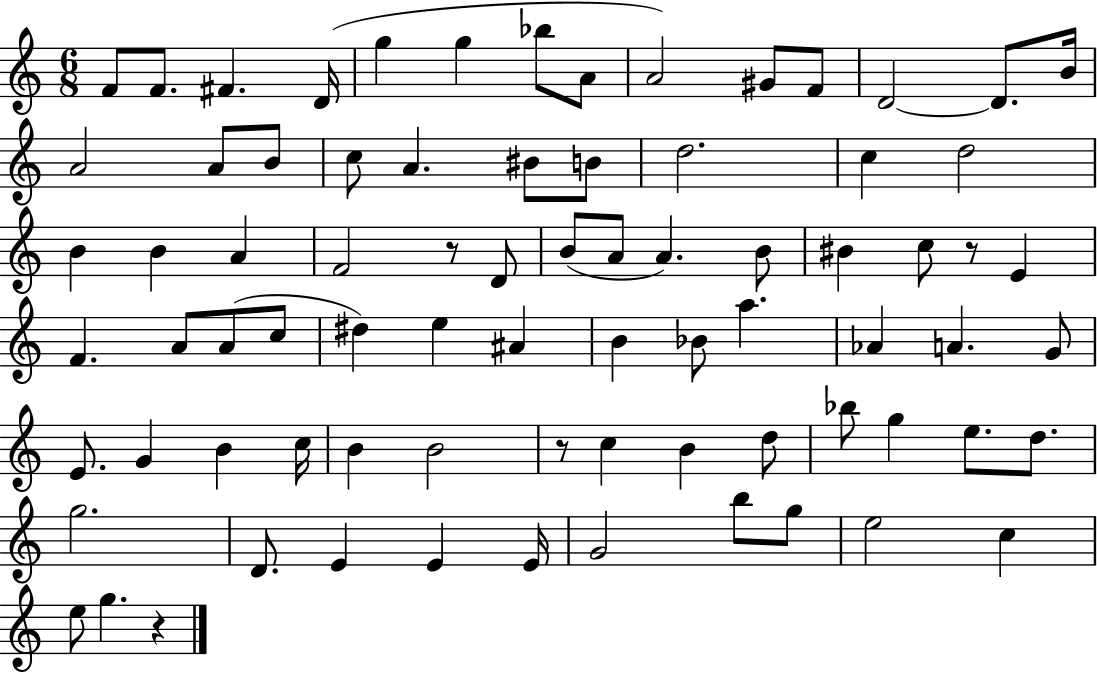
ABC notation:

X:1
T:
M:6/8
L:1/8
K:C
F F3/2 ^F3 (D/2 | g2 g2 _b A | A4) ^G F | D4- D3/2 B/2 |
A4 A B | c A3 ^B =B | d6 | c2 d4 |
B2 B2 A2 | F4 z D | (B A A3) B | ^B2 c z E2 |
F3 A (A c | ^d2) e2 ^A2 | B2 _B a3 | _A2 =A3 G |
E3/2 G2 B2 c/2 | B2 B4 | z c2 B2 d | _b g2 e3/2 d3/2 |
g6 | D3/2 E2 E2 E/2 | G4 b g | e4 c2 |
e g3 z2 |]